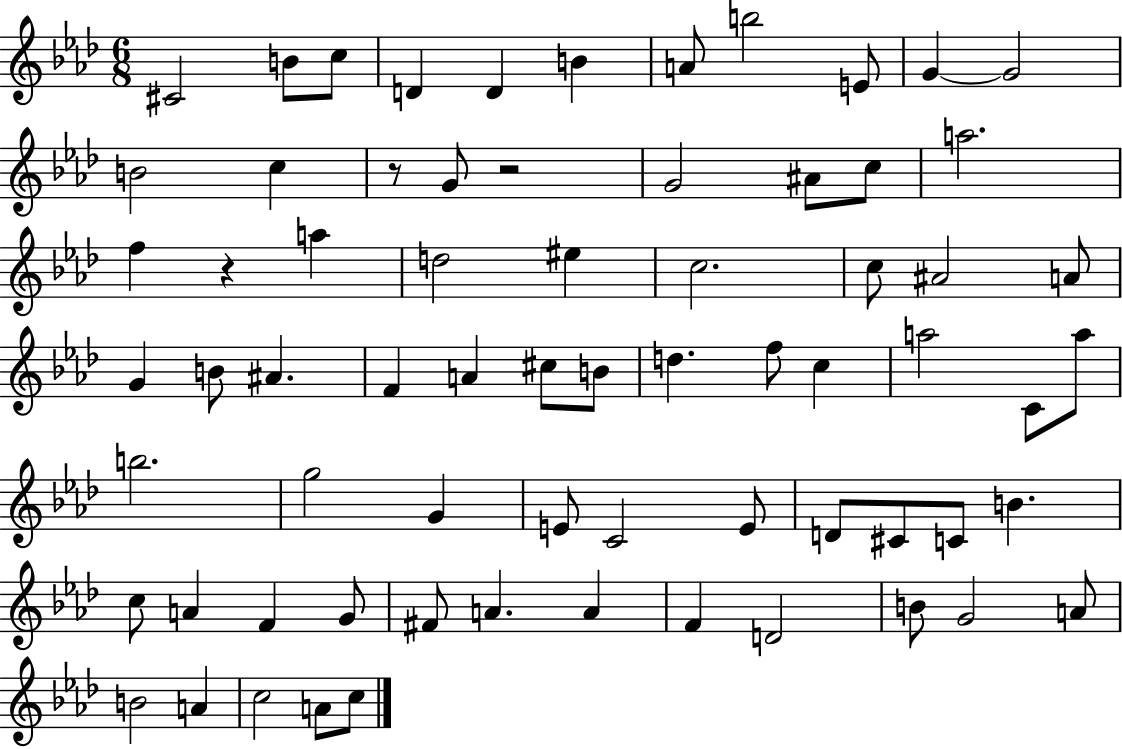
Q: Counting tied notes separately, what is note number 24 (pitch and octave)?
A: C5